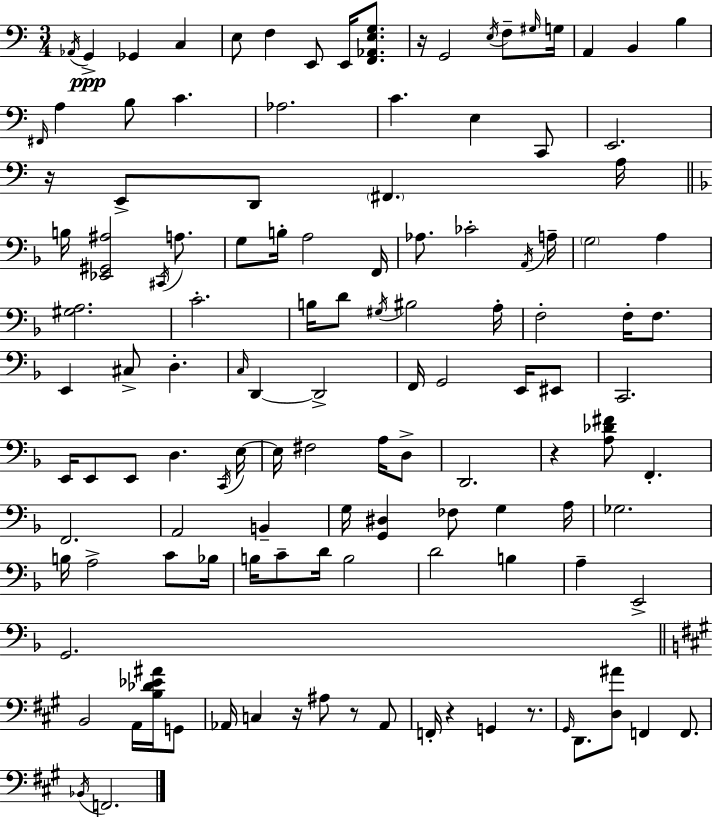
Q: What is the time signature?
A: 3/4